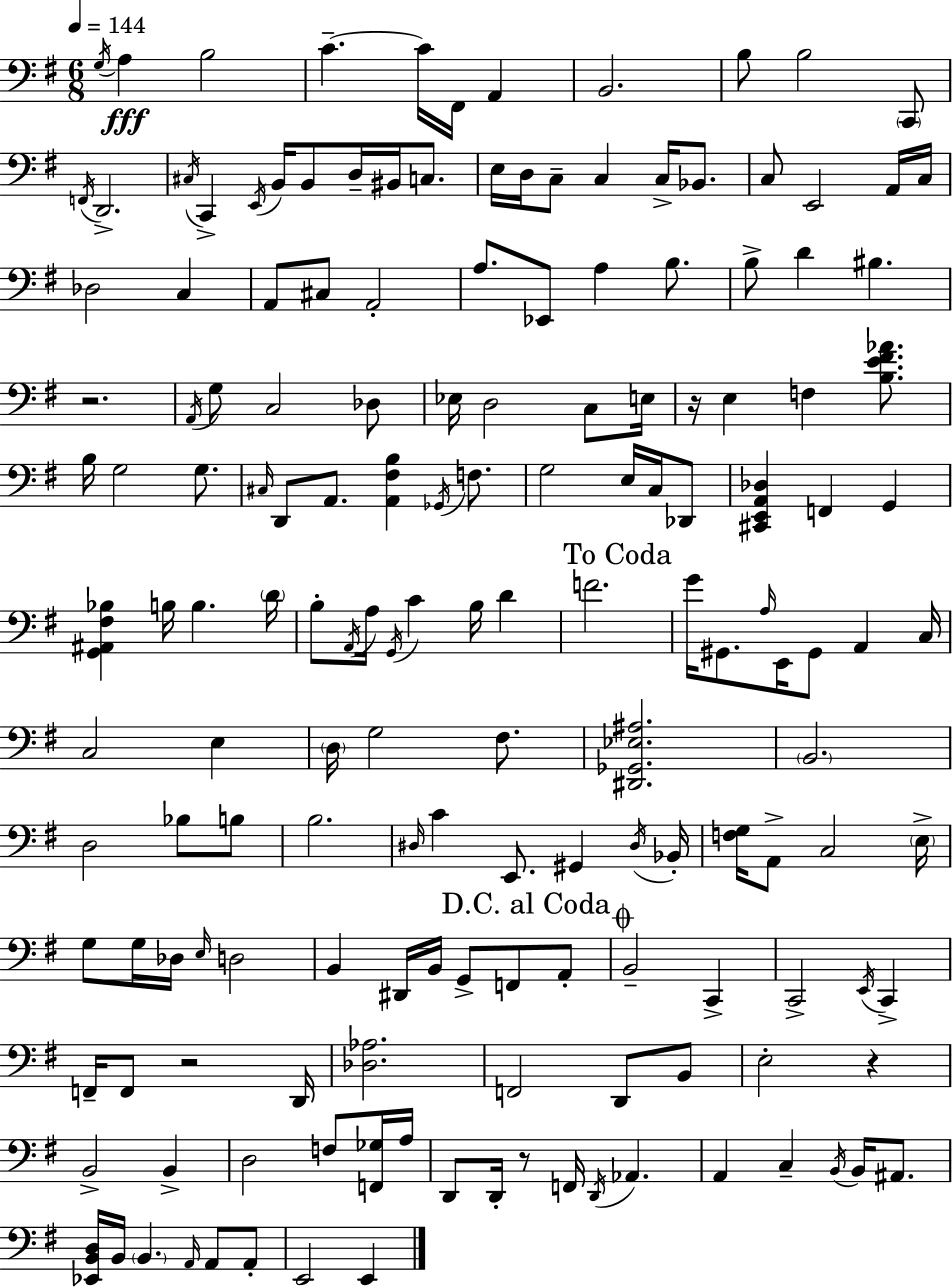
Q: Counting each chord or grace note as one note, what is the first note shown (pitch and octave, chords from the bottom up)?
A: G3